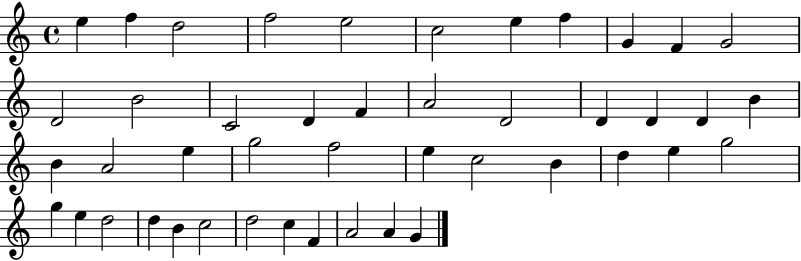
E5/q F5/q D5/h F5/h E5/h C5/h E5/q F5/q G4/q F4/q G4/h D4/h B4/h C4/h D4/q F4/q A4/h D4/h D4/q D4/q D4/q B4/q B4/q A4/h E5/q G5/h F5/h E5/q C5/h B4/q D5/q E5/q G5/h G5/q E5/q D5/h D5/q B4/q C5/h D5/h C5/q F4/q A4/h A4/q G4/q